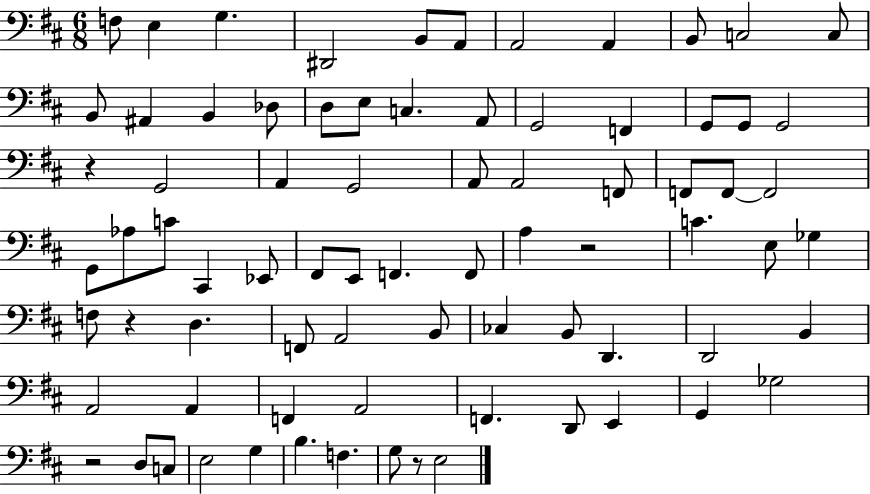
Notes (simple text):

F3/e E3/q G3/q. D#2/h B2/e A2/e A2/h A2/q B2/e C3/h C3/e B2/e A#2/q B2/q Db3/e D3/e E3/e C3/q. A2/e G2/h F2/q G2/e G2/e G2/h R/q G2/h A2/q G2/h A2/e A2/h F2/e F2/e F2/e F2/h G2/e Ab3/e C4/e C#2/q Eb2/e F#2/e E2/e F2/q. F2/e A3/q R/h C4/q. E3/e Gb3/q F3/e R/q D3/q. F2/e A2/h B2/e Cb3/q B2/e D2/q. D2/h B2/q A2/h A2/q F2/q A2/h F2/q. D2/e E2/q G2/q Gb3/h R/h D3/e C3/e E3/h G3/q B3/q. F3/q. G3/e R/e E3/h